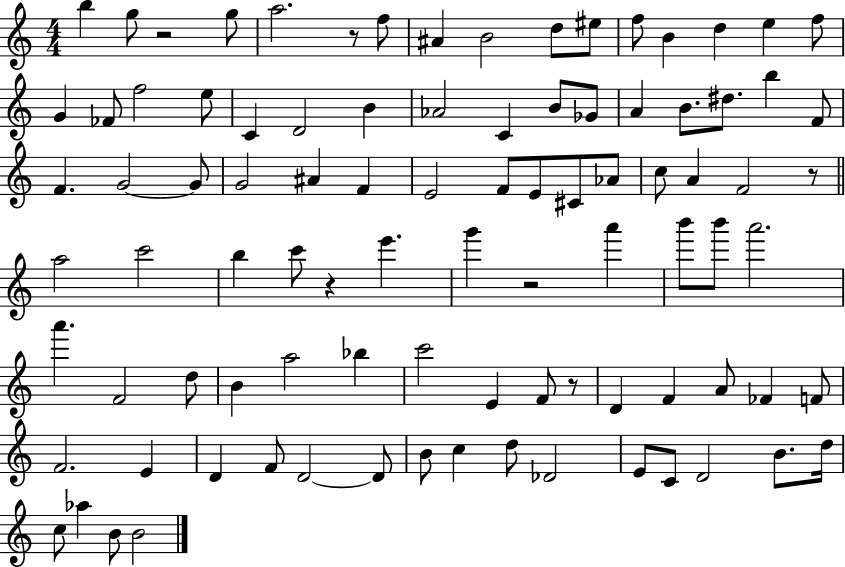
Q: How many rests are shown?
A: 6